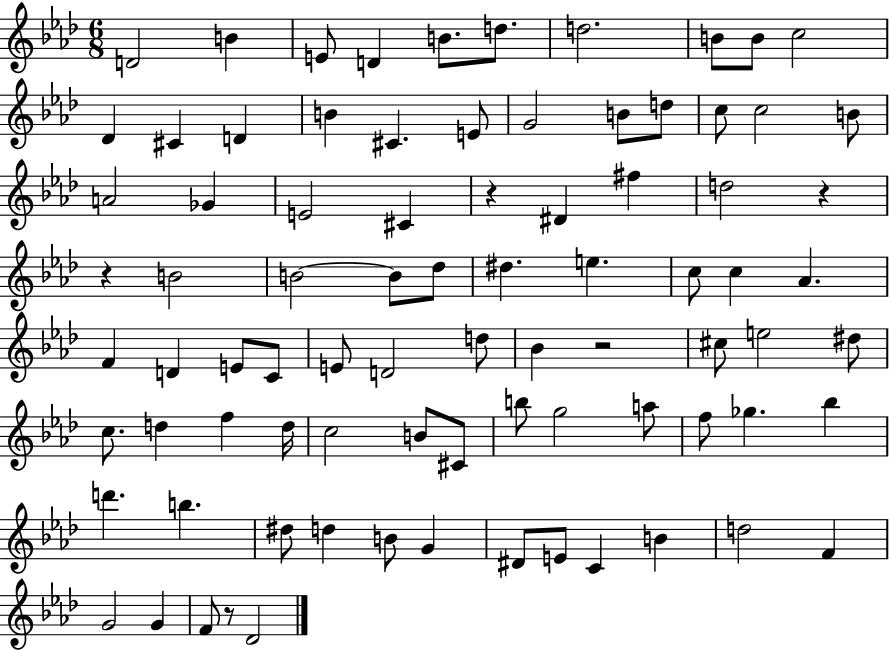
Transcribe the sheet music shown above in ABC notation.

X:1
T:
M:6/8
L:1/8
K:Ab
=D4 =B2 | =E =D2 =B3/2 =d3/2 | =d6 | =B =B c4 |
D2 ^C2 =D2 | =B2 ^C3 =E | G4 =B =d | c c4 =B |
=A4 _G2 | =E4 ^C2 | z2 ^D2 ^f2 | =d4 z2 |
z2 =B4 | =B4- =B d | ^d3 =e3 | c c2 A3 |
F2 =D2 =E C | =E =D4 =d | B2 z4 | ^c =e4 ^d |
c3/2 =d2 f2 =d/2 | c4 =B ^C | =b g4 =a | f _g3 b2 |
=d'3 =b3 | ^d =d2 =B G2 | ^D =E C2 =B2 | =d4 F2 |
G4 G2 | F z D4 |]